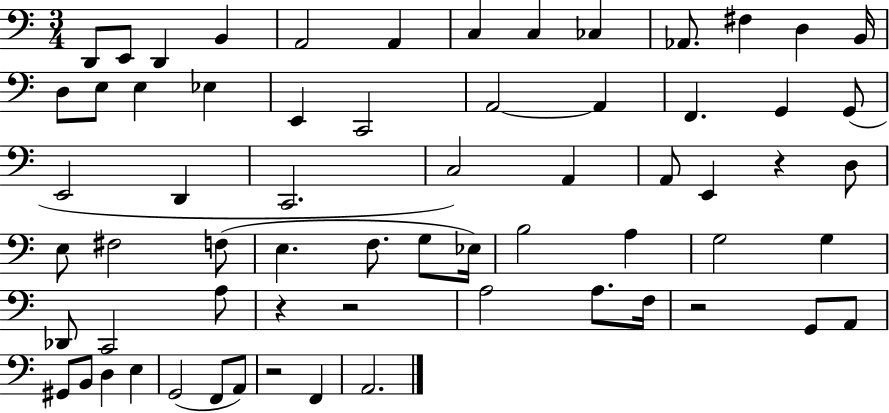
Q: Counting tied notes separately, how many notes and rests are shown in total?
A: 65